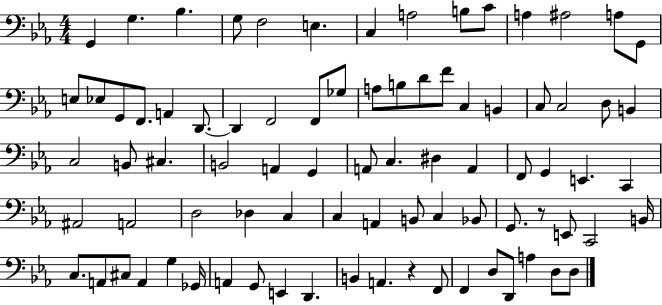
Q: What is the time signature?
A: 4/4